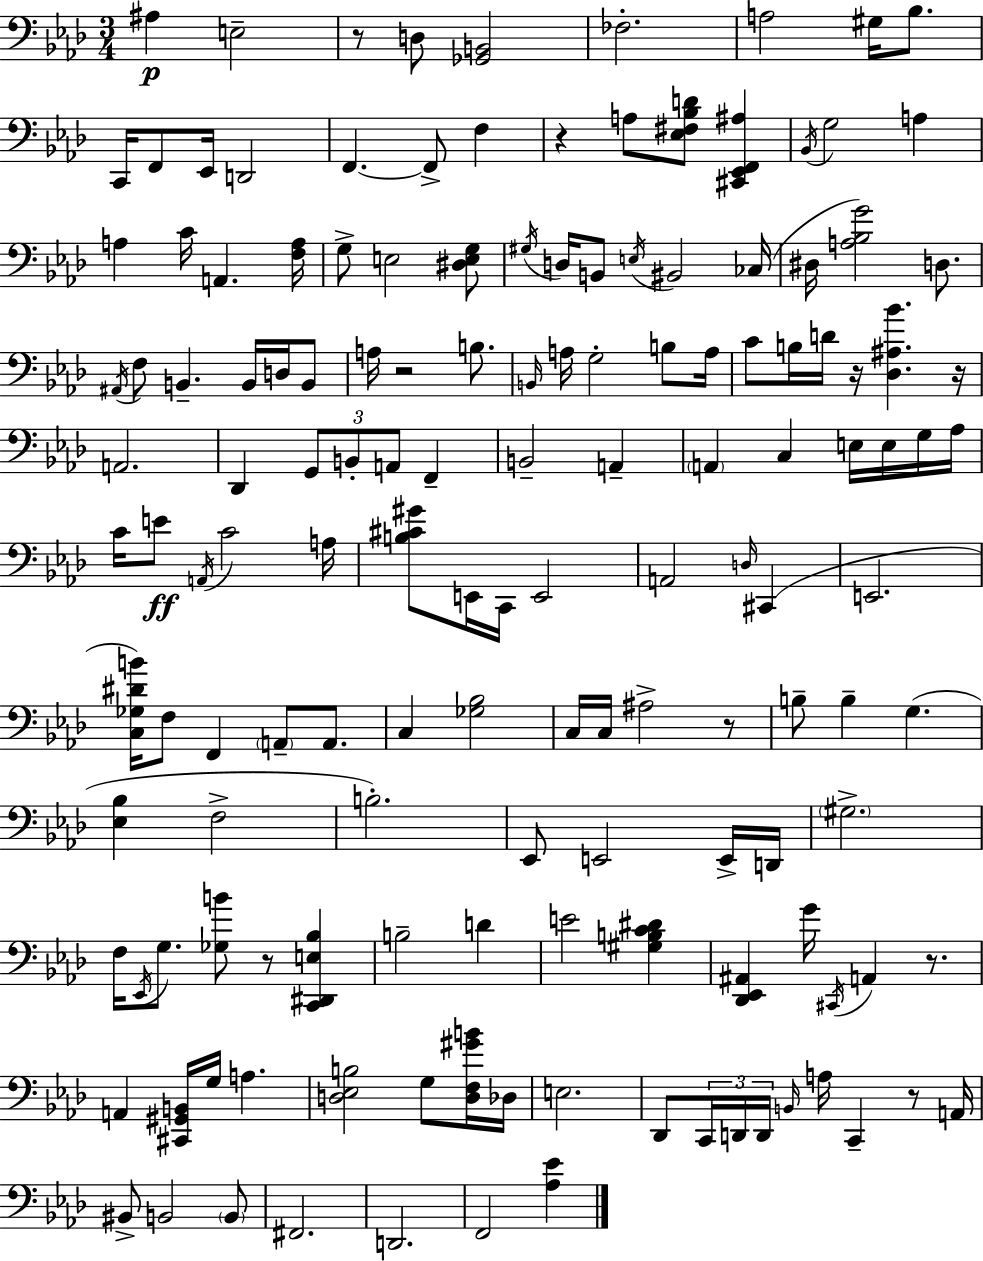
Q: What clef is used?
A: bass